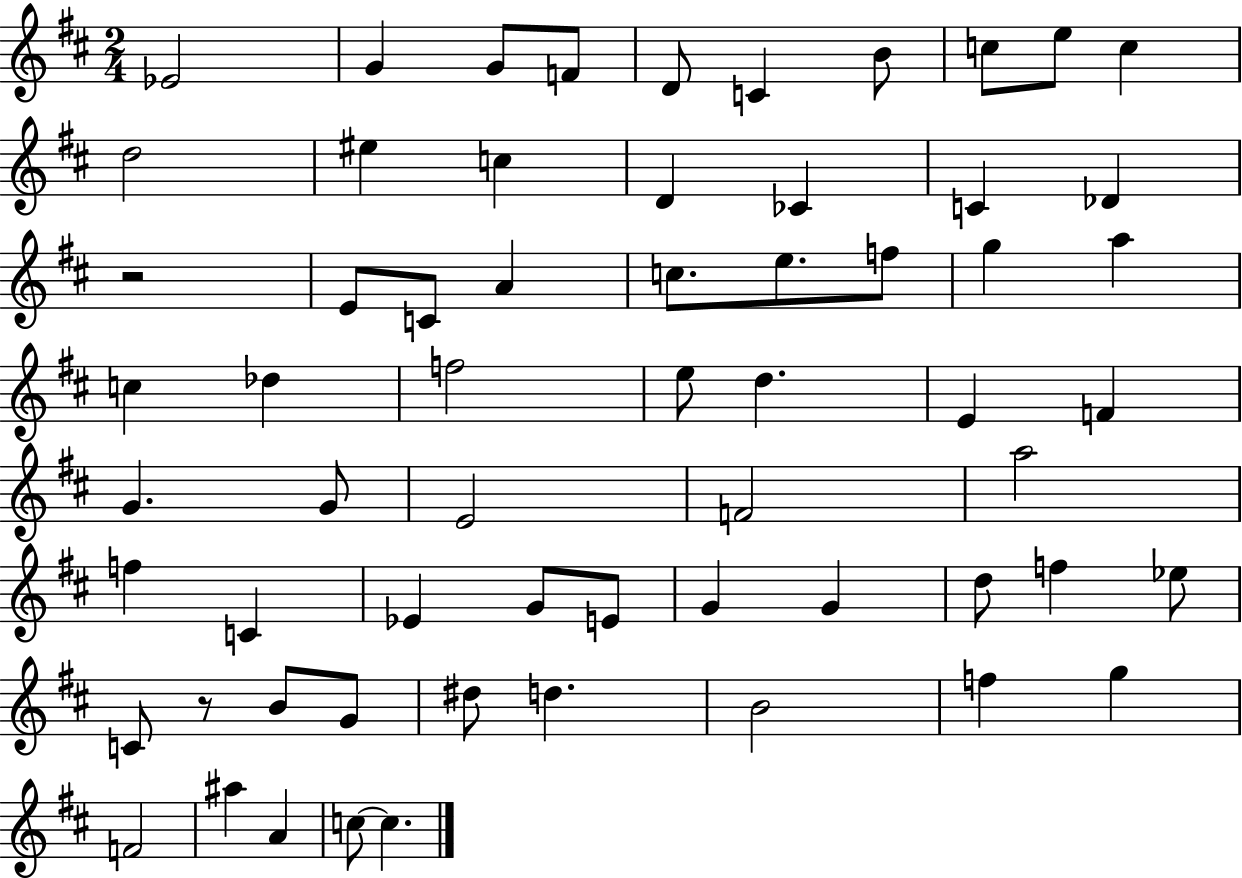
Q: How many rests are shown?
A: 2